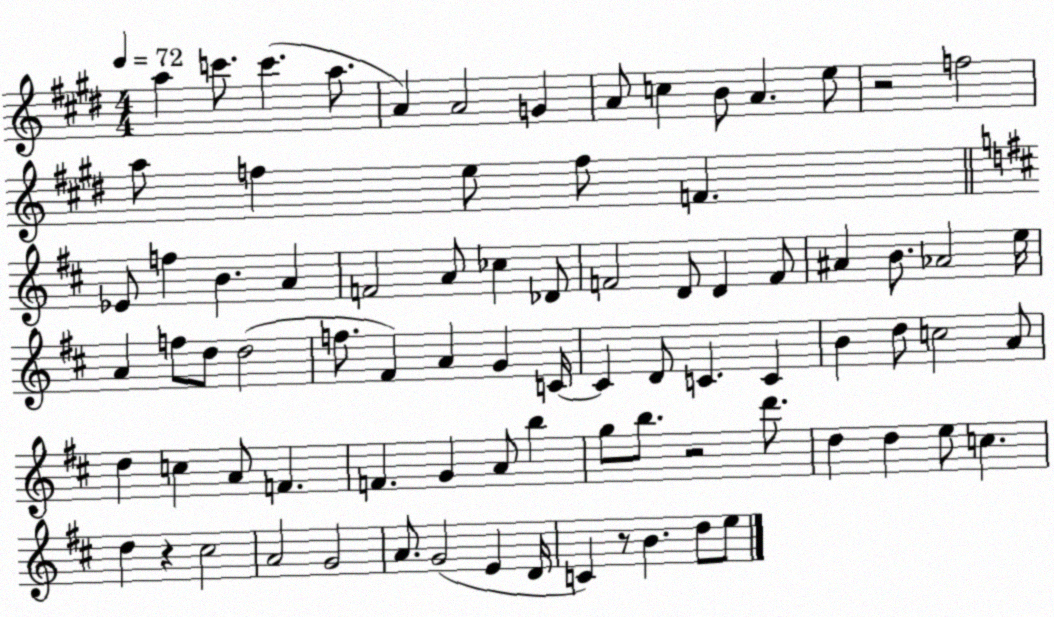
X:1
T:
M:4/4
L:1/8
Q:1/4=72
K:E
a2 =c'3/2 (=c'3 a3/2 | A2) A4 =G2 | A =c2 B A3 e | z4 =f4 |
a =f2 e =f =F3 ||
K:Bm
_E =f2 B3 A2 | =F4 A _c2 _D | =F4 D D2 =F | ^A2 B3/2 _A4 e/2 |
A2 =f d (d4 | =f3/2 ^F2) A2 G2 =C/2- | =C2 D =C3 =C2 | B2 d =c4 A |
d2 =c2 A =F3 | =F3 G2 A b2 | g b3/2 z4 d'3/2 | d2 d2 e =c3 |
d2 z2 c4 | A4 G4 | A3/2 (G4 E2 D/2 | =C2) z B3 d e |]